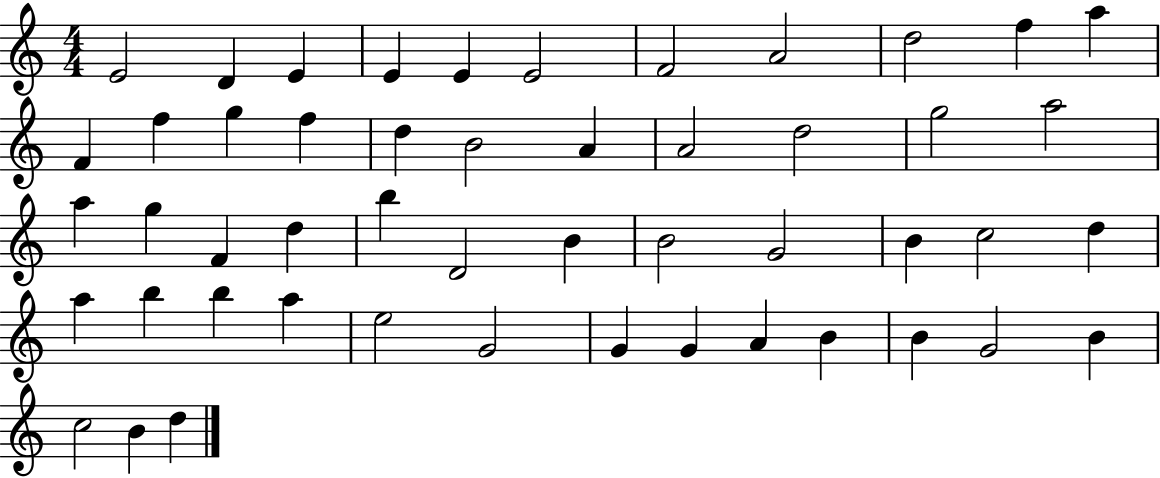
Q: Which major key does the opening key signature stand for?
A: C major